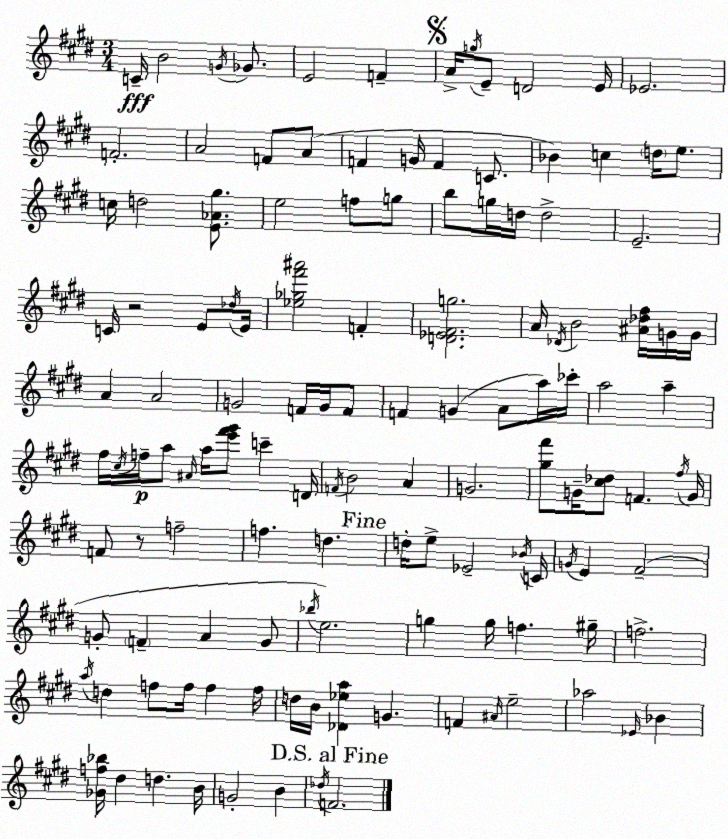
X:1
T:
M:3/4
L:1/8
K:E
!fff!!tenuto!=C/2 B4 {/=G/2} _G3/2 | E4 !tenuto!=F2 !segno!| !accent!A/2 {/=g/2} !tenuto!E =D4 E/2 | _E6 |
.=F6 | A4 =F (A | =F2 =G/2 =F2 =C3/2 | _B2) =c2 =d/2 e3/2 |
=c/2 =d4 [E_Ag]3/2 | e4 =f =g | b =g/2 =d/2 !accent!=d4 | !tenuto!E6 |
=C/2 z4 E {/_d/2} E/2 | [_e_gf'^a']4 .=F2 | [=D_EF=g]6 | A/2 {/_D/2} B4 [^A_df]/2 =G/2 =G/2 |
A2 A4 | =G4 =F/2 =G/2 =F | =F2 (=G2 A a/2) ._c'/2 | a4 !tenuto!a2 |
f/2 {/c/2} !p!!tenuto!=f/2 a {^A/2} =a/2 [e'^f'g'] !tenuto!=c'2 =D/2 | {/=F/2} B4 A2 | =G6 | [gf'] !tenuto!=G/2 [c_d] =F3 {/^f/2} =G/2 |
=F z !tenuto!=f4 | =f3 =d3 "^Fine"| .=d/2 !accent!e !tenuto!_E4 {/_B/2} =C/2 | {/=G/2} E2 (!tenuto!F4 |
.=G !tenuto!=F2 A2 =G | {/_b/2} e6) | =g2 =g/2 =f3 !tenuto!^g/2 | !accent!=f6 |
{/a/2} =d2 =f =f/2 =f2 =f/2 | =d/2 B/2 [_D_ea]2 =G3 | =F2 {^A/2} !tenuto!e4 | _a4 {_E/2} _B2 |
[_G=f_b]/2 d2 =d3 =B/2 | .=G4 B2 | {/_d/2} =F6 "^D.S. al Fine"|]